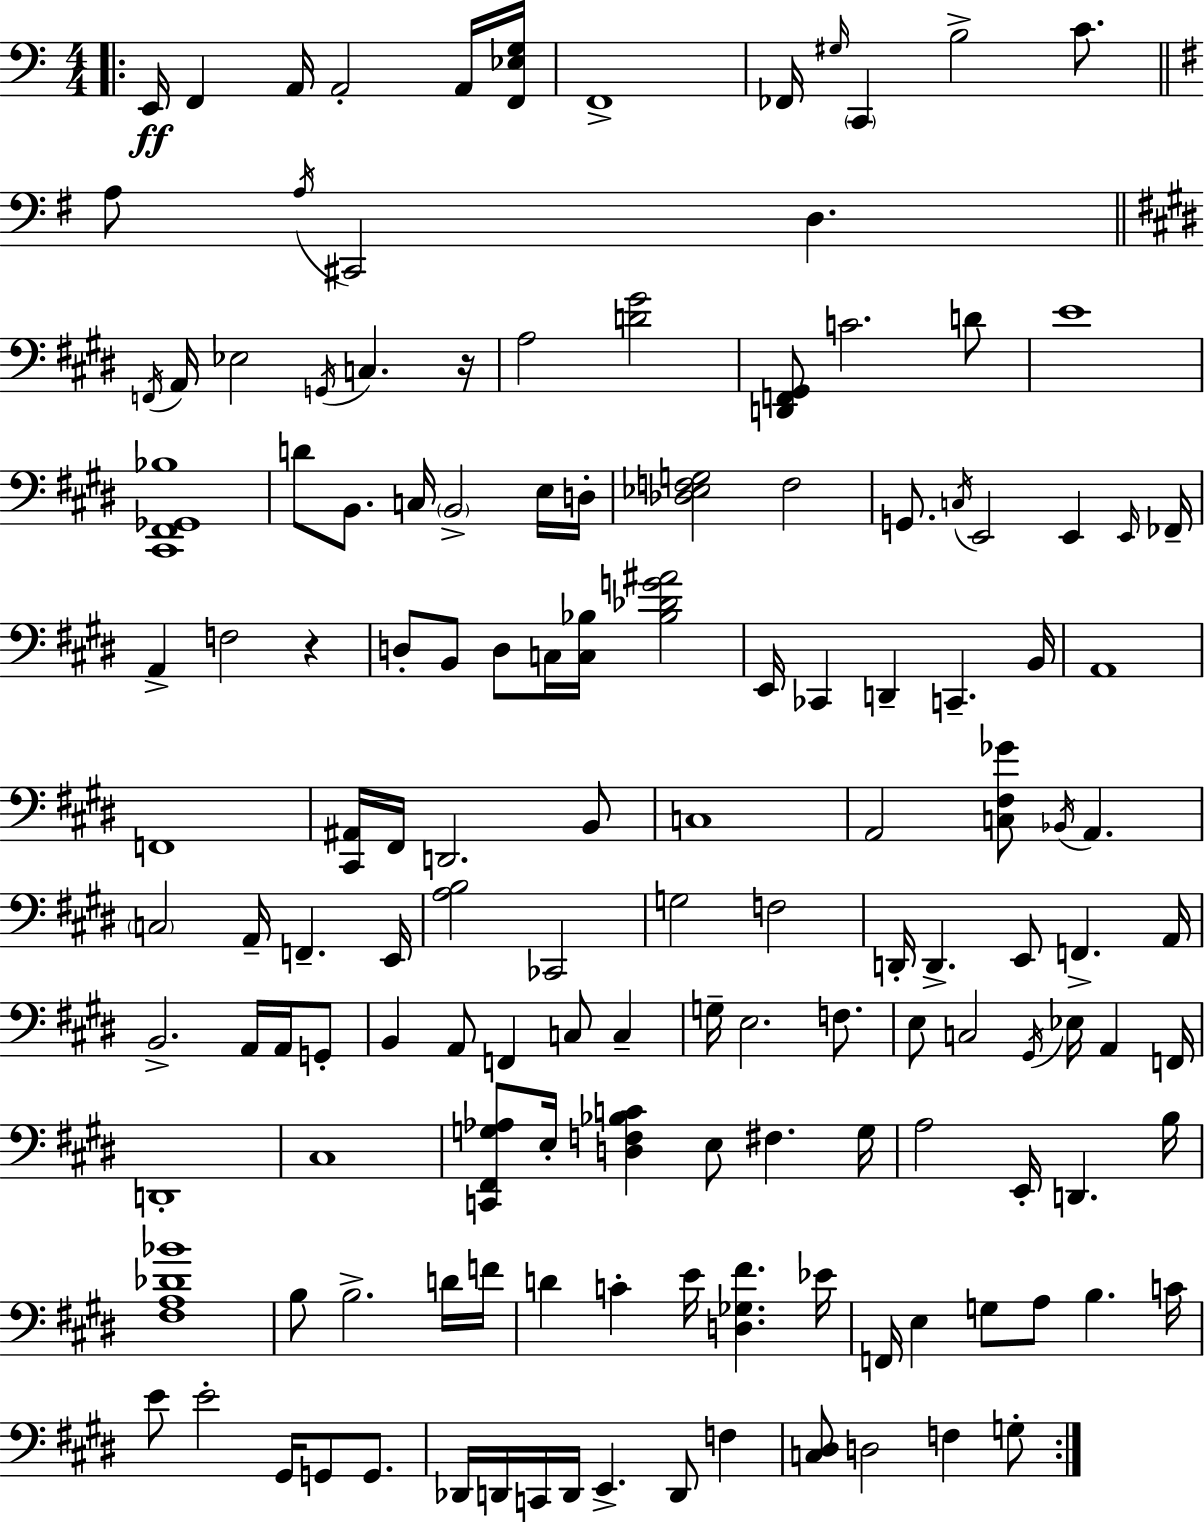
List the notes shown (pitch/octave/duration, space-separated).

E2/s F2/q A2/s A2/h A2/s [F2,Eb3,G3]/s F2/w Fb2/s {G#3/s} C2/q B3/h C4/e. A3/e {A3/s} C#2/h D3/q. {F2/s} A2/s Eb3/h {G2/s} C3/q. R/s A3/h [D4,G#4]/h [D2,F2,G#2]/e C4/h. D4/e E4/w [C#2,F#2,Gb2,Bb3]/w D4/e B2/e. C3/s B2/h E3/s D3/s [Db3,Eb3,F3,G3]/h F3/h G2/e. {C3/s} E2/h E2/q {E2/s} Fb2/s A2/q F3/h R/q D3/e B2/e D3/e C3/s [C3,Bb3]/s [Bb3,Db4,G4,A#4]/h E2/s Cb2/q D2/q C2/q. B2/s A2/w F2/w [C#2,A#2]/s F#2/s D2/h. B2/e C3/w A2/h [C3,F#3,Gb4]/e {Bb2/s} A2/q. C3/h A2/s F2/q. E2/s [A3,B3]/h Cb2/h G3/h F3/h D2/s D2/q. E2/e F2/q. A2/s B2/h. A2/s A2/s G2/e B2/q A2/e F2/q C3/e C3/q G3/s E3/h. F3/e. E3/e C3/h {G#2/s} Eb3/s A2/q F2/s D2/w C#3/w [C2,F#2,G3,Ab3]/e E3/s [D3,F3,Bb3,C4]/q E3/e F#3/q. G3/s A3/h E2/s D2/q. B3/s [F#3,A3,Db4,Bb4]/w B3/e B3/h. D4/s F4/s D4/q C4/q E4/s [D3,Gb3,F#4]/q. Eb4/s F2/s E3/q G3/e A3/e B3/q. C4/s E4/e E4/h G#2/s G2/e G2/e. Db2/s D2/s C2/s D2/s E2/q. D2/e F3/q [C3,D#3]/e D3/h F3/q G3/e